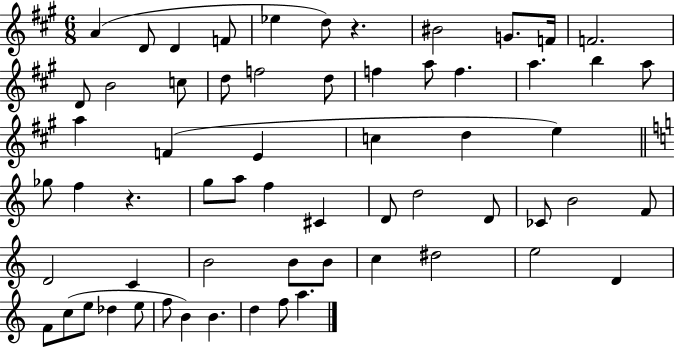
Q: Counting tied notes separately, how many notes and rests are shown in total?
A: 62